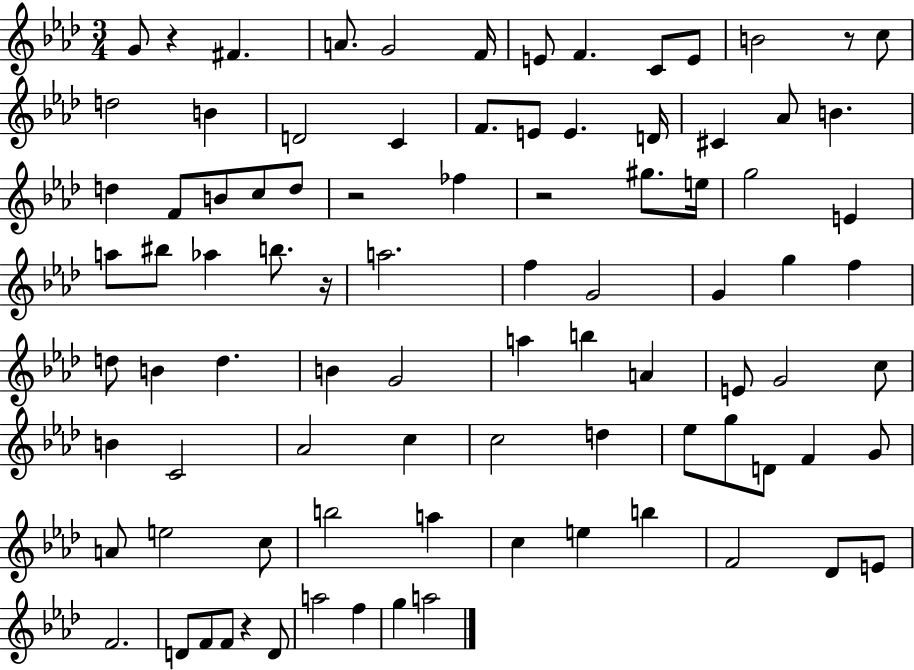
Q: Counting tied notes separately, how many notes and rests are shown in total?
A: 90